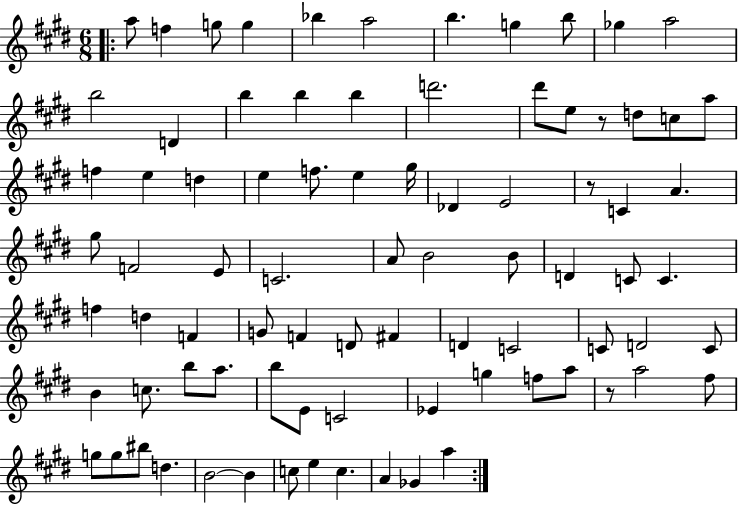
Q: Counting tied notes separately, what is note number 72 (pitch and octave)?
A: D5